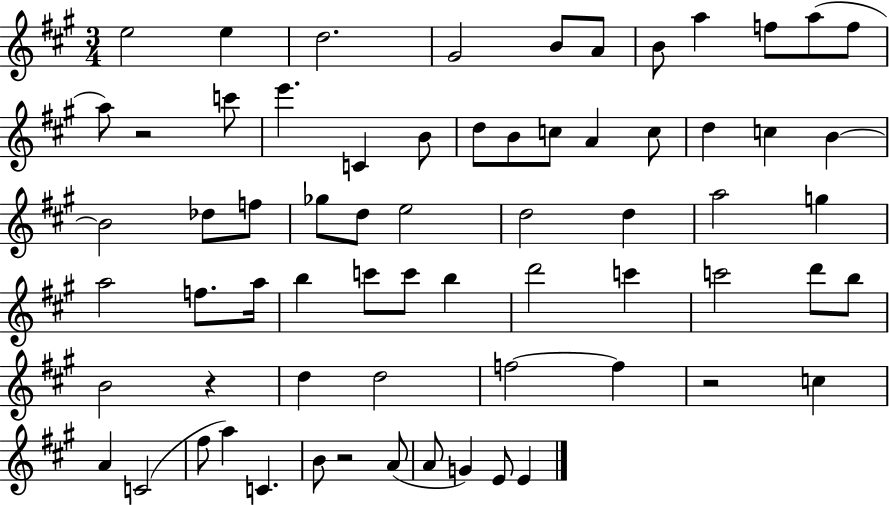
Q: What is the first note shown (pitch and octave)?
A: E5